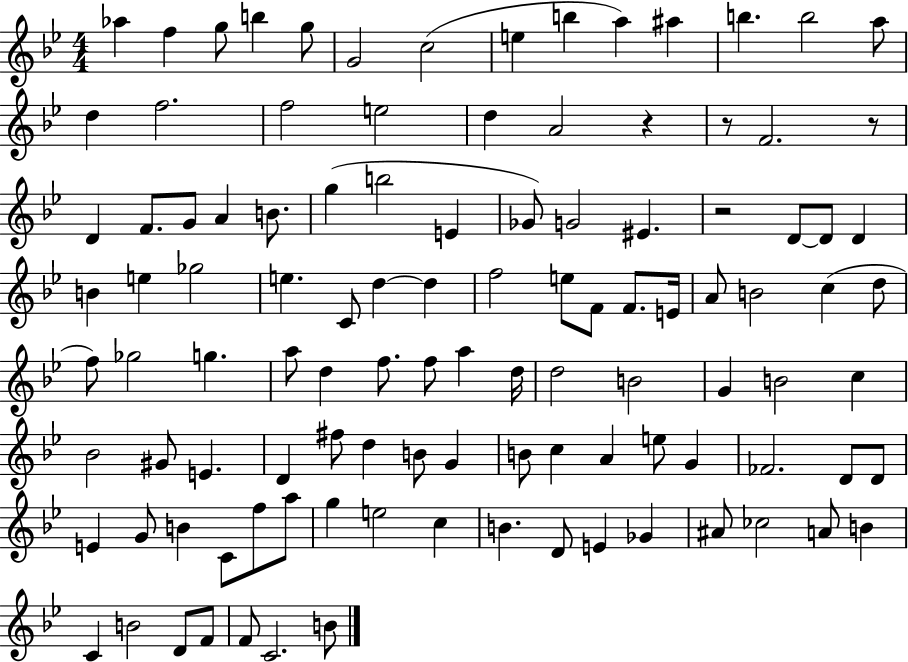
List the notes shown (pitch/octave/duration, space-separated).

Ab5/q F5/q G5/e B5/q G5/e G4/h C5/h E5/q B5/q A5/q A#5/q B5/q. B5/h A5/e D5/q F5/h. F5/h E5/h D5/q A4/h R/q R/e F4/h. R/e D4/q F4/e. G4/e A4/q B4/e. G5/q B5/h E4/q Gb4/e G4/h E#4/q. R/h D4/e D4/e D4/q B4/q E5/q Gb5/h E5/q. C4/e D5/q D5/q F5/h E5/e F4/e F4/e. E4/s A4/e B4/h C5/q D5/e F5/e Gb5/h G5/q. A5/e D5/q F5/e. F5/e A5/q D5/s D5/h B4/h G4/q B4/h C5/q Bb4/h G#4/e E4/q. D4/q F#5/e D5/q B4/e G4/q B4/e C5/q A4/q E5/e G4/q Fb4/h. D4/e D4/e E4/q G4/e B4/q C4/e F5/e A5/e G5/q E5/h C5/q B4/q. D4/e E4/q Gb4/q A#4/e Cb5/h A4/e B4/q C4/q B4/h D4/e F4/e F4/e C4/h. B4/e